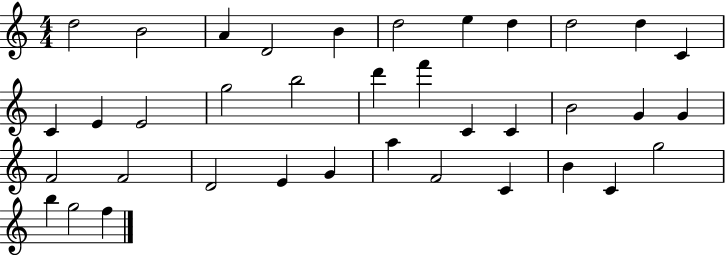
{
  \clef treble
  \numericTimeSignature
  \time 4/4
  \key c \major
  d''2 b'2 | a'4 d'2 b'4 | d''2 e''4 d''4 | d''2 d''4 c'4 | \break c'4 e'4 e'2 | g''2 b''2 | d'''4 f'''4 c'4 c'4 | b'2 g'4 g'4 | \break f'2 f'2 | d'2 e'4 g'4 | a''4 f'2 c'4 | b'4 c'4 g''2 | \break b''4 g''2 f''4 | \bar "|."
}